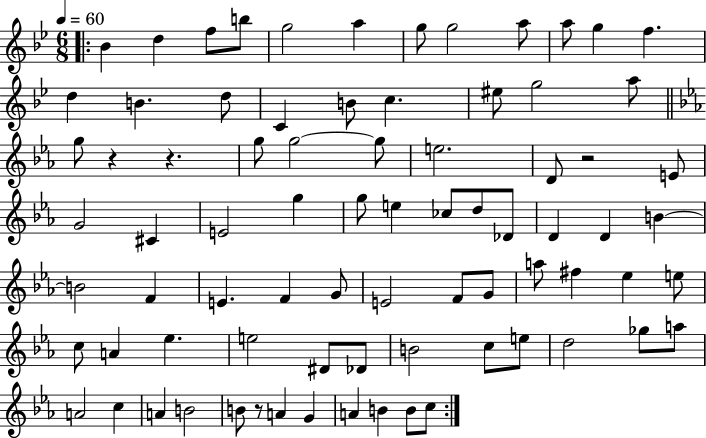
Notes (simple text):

Bb4/q D5/q F5/e B5/e G5/h A5/q G5/e G5/h A5/e A5/e G5/q F5/q. D5/q B4/q. D5/e C4/q B4/e C5/q. E#5/e G5/h A5/e G5/e R/q R/q. G5/e G5/h G5/e E5/h. D4/e R/h E4/e G4/h C#4/q E4/h G5/q G5/e E5/q Cb5/e D5/e Db4/e D4/q D4/q B4/q B4/h F4/q E4/q. F4/q G4/e E4/h F4/e G4/e A5/e F#5/q Eb5/q E5/e C5/e A4/q Eb5/q. E5/h D#4/e Db4/e B4/h C5/e E5/e D5/h Gb5/e A5/e A4/h C5/q A4/q B4/h B4/e R/e A4/q G4/q A4/q B4/q B4/e C5/e